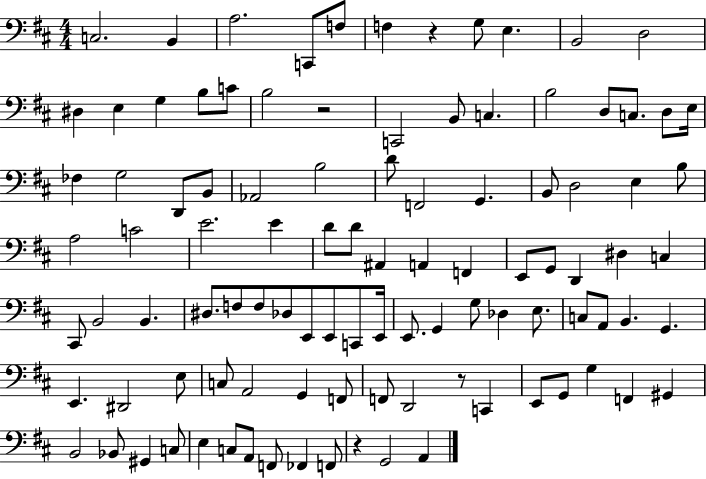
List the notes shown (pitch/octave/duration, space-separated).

C3/h. B2/q A3/h. C2/e F3/e F3/q R/q G3/e E3/q. B2/h D3/h D#3/q E3/q G3/q B3/e C4/e B3/h R/h C2/h B2/e C3/q. B3/h D3/e C3/e. D3/e E3/s Fb3/q G3/h D2/e B2/e Ab2/h B3/h D4/e F2/h G2/q. B2/e D3/h E3/q B3/e A3/h C4/h E4/h. E4/q D4/e D4/e A#2/q A2/q F2/q E2/e G2/e D2/q D#3/q C3/q C#2/e B2/h B2/q. D#3/e. F3/e F3/e Db3/e E2/e E2/e C2/e E2/s E2/e. G2/q G3/e Db3/q E3/e. C3/e A2/e B2/q. G2/q. E2/q. D#2/h E3/e C3/e A2/h G2/q F2/e F2/e D2/h R/e C2/q E2/e G2/e G3/q F2/q G#2/q B2/h Bb2/e G#2/q C3/e E3/q C3/e A2/e F2/e Fb2/q F2/e R/q G2/h A2/q